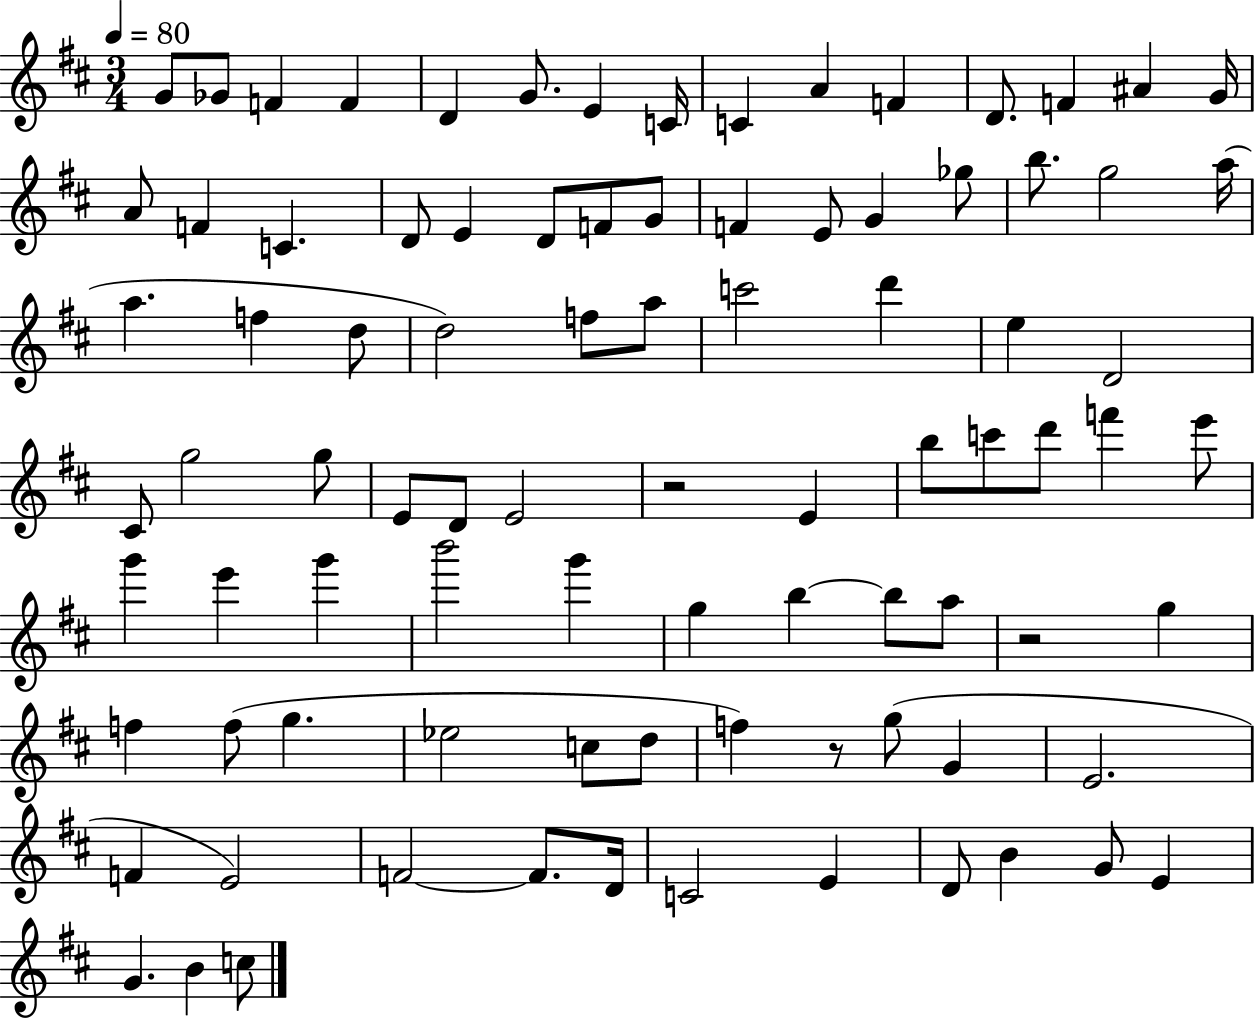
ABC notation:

X:1
T:
M:3/4
L:1/8
Q:1/4=80
K:D
G _G =F2 =F2 | D2 G3/2 E2 =C/2 | =C2 A2 =F2 | D3/2 =F2 ^A2 G/2 |
A =F2 =C3 | D E2 D =F G | =F2 E G2 _g | b3/2 g4 (a/2 |
a3 =f2 d | d4) =f a | =c'4 d'2 | e2 D4 |
C g4 g | E D E4 | z4 E2 | b =c' d' =f'2 e' |
g'2 e'2 g'2 | b'4 g'2 | g2 b2- b a | z4 g2 |
=f2 (=f g3 | _e4 =c d | =f2) z (g G2 | E6 |
=F2 E4) | =F4- =F3/2 D/2 | =C4 E2 | D B2 G E2 |
G3 B2 =c |]